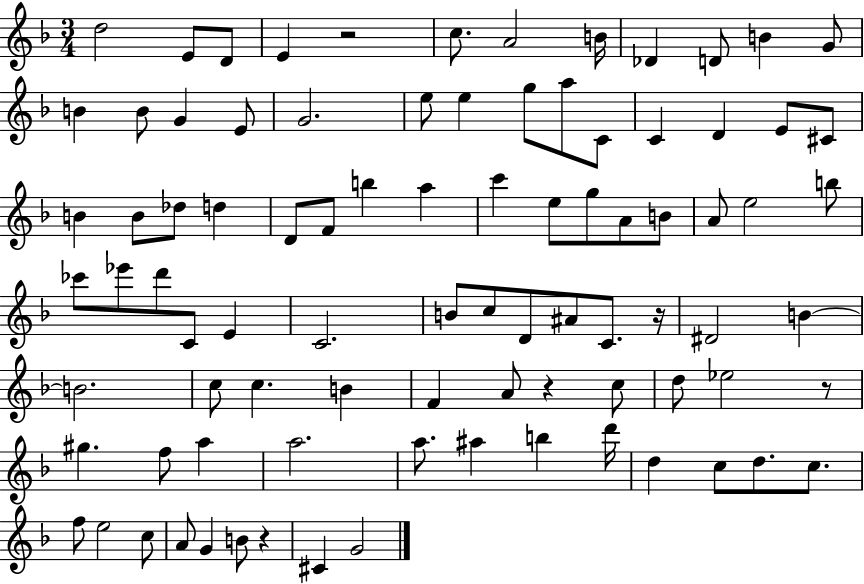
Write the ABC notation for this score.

X:1
T:
M:3/4
L:1/8
K:F
d4 E D | E2 z4 | c3/2 A4 =B/2 | _D2 =D =B2 G |
=B2 =B G2 E | G6 | e e2 g a C | C2 D2 E ^C |
=B2 =B _d =d2 | D F =b2 a2 | c'2 e g A =B | A e4 =b |
_c' _e' d' =C =E2 | C6 | =B c D ^A C3/2 z/2 | ^D4 =B2- |
=B6 | c c3 =B2 | F2 A z2 c | d _e4 z |
^g3 f a2 | a6 | a3/2 ^a2 =b2 d'/2 | d2 c d3/2 c3/2 |
f e4 c | A G2 =B z2 | ^C2 G4 |]